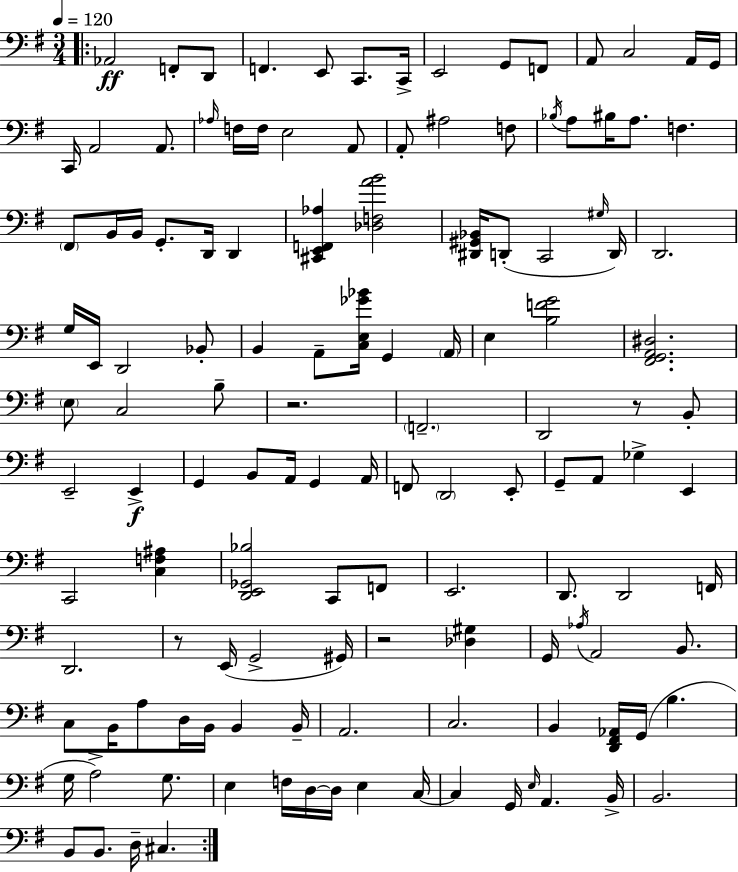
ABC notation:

X:1
T:
M:3/4
L:1/8
Q:1/4=120
K:Em clef=bass
|: !ff!_A,,4 .=F,, D,, | =F,,3 E,, C,,3/2 !accent!C,,/2 | E,,4 G,, =F,, | A,, C,4 A,,/2 G,,/2 |
C,,/2 A,,4 A,,3/2 | {_A,/2} =F,/2 =F,/2 E,4 =A,, | .A,, ^A,4 =F, | {/_B,/2} A, ^B,/2 A,3/2 =F,3 |
F,, B,,/2 B,,/2 .G,,3/2 D,,/2 D,,2 | [^C,,E,,=F,,_A,]2 [_D,=F,=AB]4 | [^D,,^G,,_B,,]/2 (.=D,, C,,4 {^G,/2} =D,,/2) | D,,6 |
G,/2 E,,/2 D,,4 ._B,, | B,,2 !tenuto!A,, [C,E,_G_B]/2 =G,,2 A,,/2 | E,2 [B,=FG]4 | [F,,G,,A,,^D,]6 |
E, C,4 !tenuto!B, | z6 | !tenuto!=F,,6 | D,,4 z .B,, |
!tenuto!E,,4 !f!!accent!E,,2 | G,,2 B,, A,,/2 G,,2 A,,/2 | =F,, D,,4 .E,, | !tenuto!G,, A,, !accent!_G,2 E,,2 |
C,,4 [C,=F,^A,]2 | [D,,E,,_G,,_B,]4 C,, =F,, | E,,6 | D,,3/2 D,,4 =F,,/2 |
D,,6 | z (E,,/2 !accent!G,,4 ^G,,/2) | z4 [_D,^G,]2 | G,,/2 {/_A,/2} =A,,4 B,,3/2 |
C, B,,/2 A, D,/2 B,,/2 B,,2 !tenuto!B,,/2 | A,,6 | C,6 | B,,2 [D,,F,,_A,,]/2 (G,,/2 B,3 |
G,/2 !accent!A,4) G,3/2 | E,2 =F,/2 D,/2- D,/2 E,2 C,/2- | C,2 G,,/2 {E,/2} A,,3 !accent!B,,/2 | B,,6 |
B,, B,,3/2 !tenuto!D,/2 ^C,3 :|